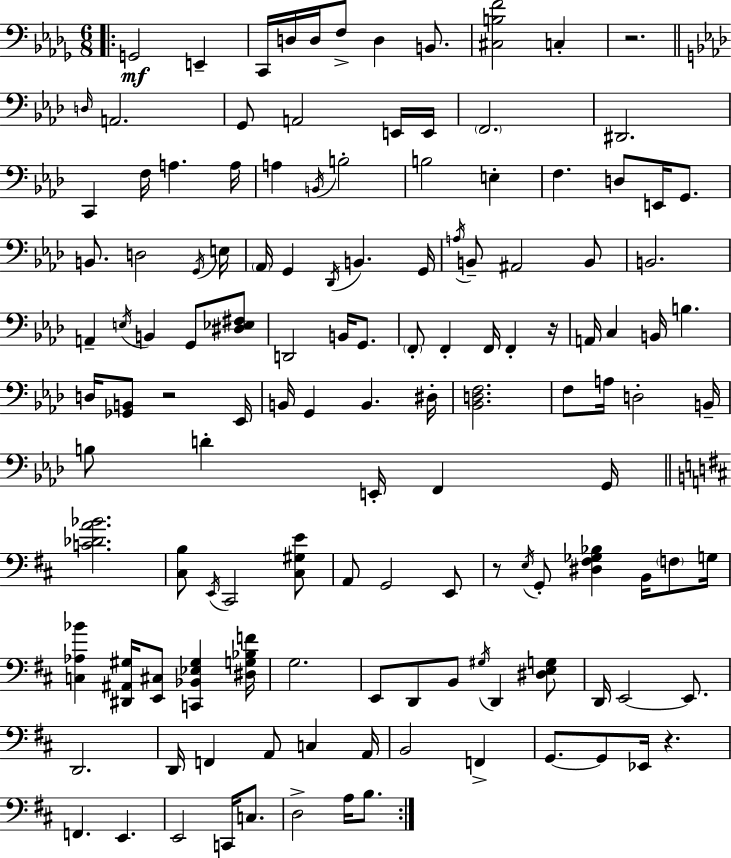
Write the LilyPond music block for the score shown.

{
  \clef bass
  \numericTimeSignature
  \time 6/8
  \key bes \minor
  \repeat volta 2 { \bar ".|:" g,2\mf e,4-- | c,16 d16 d16 f8-> d4 b,8. | <cis b f'>2 c4-. | r2. | \break \bar "||" \break \key aes \major \grace { d16 } a,2. | g,8 a,2 e,16 e,16 | \parenthesize f,2. | dis,2. | \break c,4 f16 a4. a16 | a4 \acciaccatura { b,16 } b2-. | b2 e4-. | f4. d8 e,16 g,8. | \break b,8. d2 \acciaccatura { g,16 } e16 | \parenthesize aes,16 g,4 \acciaccatura { des,16 } b,4. g,16 | \acciaccatura { a16 } b,8-- ais,2 b,8 | b,2. | \break a,4-- \acciaccatura { e16 } b,4 g,8 <dis ees fis>8 | d,2 b,16 g,8. | \parenthesize f,8-. f,4-. f,16 f,4-. r16 | a,16 c4 b,16 b4. | \break d16 <ges, b,>8 r2 ees,16 | b,16 g,4 b,4. dis16-. | <bes, d f>2. | f8 a16 d2-. b,16-- | \break b8 d'4-. e,16-. f,4 g,16 | \bar "||" \break \key d \major <c' des' a' bes'>2. | <cis b>8 \acciaccatura { e,16 } cis,2 <cis gis e'>8 | a,8 g,2 e,8 | r8 \acciaccatura { e16 } g,8-. <dis fis ges bes>4 b,16 \parenthesize f8 g16 | \break <c aes bes'>4 <dis, ais, gis>16 <e, cis>8 <c, bes, ees gis>4 <dis g bes f'>16 | g2. | e,8 d,8 b,8 \acciaccatura { gis16 } d,4 <dis e g>8 | d,16 e,2~ e,8. | \break d,2. | d,16 f,4 a,8 c4 a,16 | b,2 f,4-> | g,8.~ g,8 ees,16 r4. | \break f,4. e,4. | e,2 c,16 c8. | d2-> a16 b8. | }
}